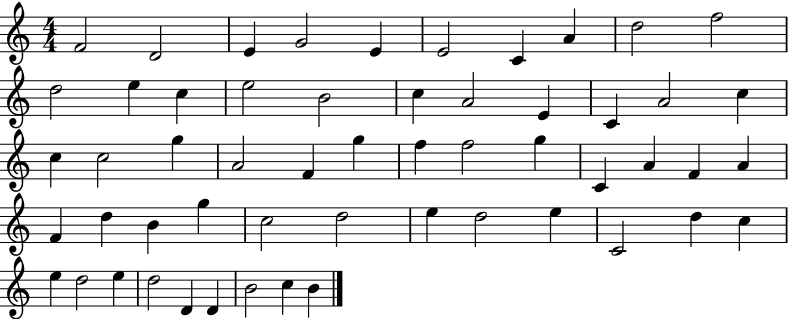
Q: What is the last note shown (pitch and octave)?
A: B4